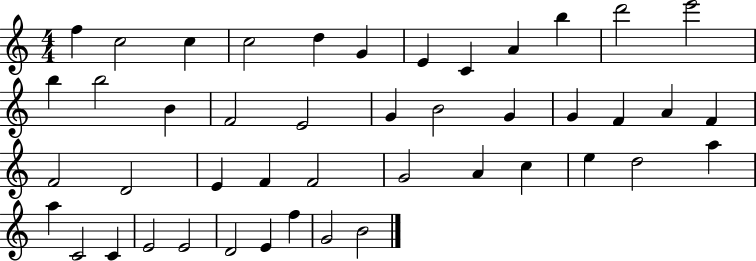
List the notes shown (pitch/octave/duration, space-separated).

F5/q C5/h C5/q C5/h D5/q G4/q E4/q C4/q A4/q B5/q D6/h E6/h B5/q B5/h B4/q F4/h E4/h G4/q B4/h G4/q G4/q F4/q A4/q F4/q F4/h D4/h E4/q F4/q F4/h G4/h A4/q C5/q E5/q D5/h A5/q A5/q C4/h C4/q E4/h E4/h D4/h E4/q F5/q G4/h B4/h